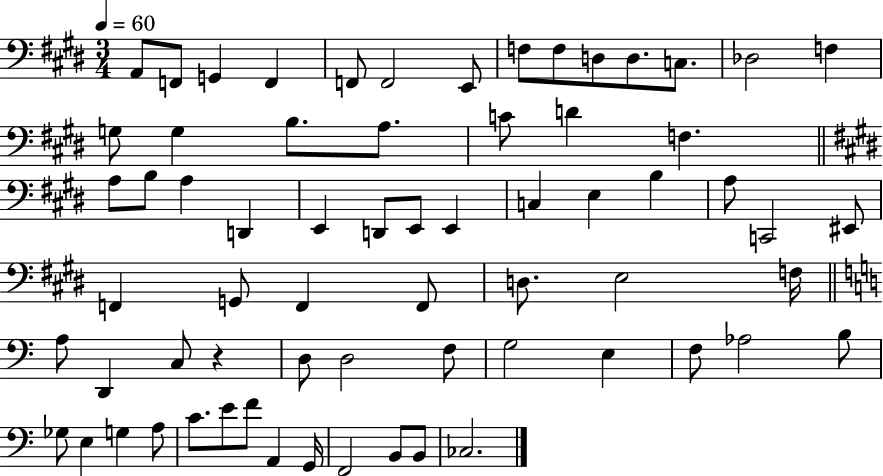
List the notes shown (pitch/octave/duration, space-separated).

A2/e F2/e G2/q F2/q F2/e F2/h E2/e F3/e F3/e D3/e D3/e. C3/e. Db3/h F3/q G3/e G3/q B3/e. A3/e. C4/e D4/q F3/q. A3/e B3/e A3/q D2/q E2/q D2/e E2/e E2/q C3/q E3/q B3/q A3/e C2/h E#2/e F2/q G2/e F2/q F2/e D3/e. E3/h F3/s A3/e D2/q C3/e R/q D3/e D3/h F3/e G3/h E3/q F3/e Ab3/h B3/e Gb3/e E3/q G3/q A3/e C4/e. E4/e F4/e A2/q G2/s F2/h B2/e B2/e Cb3/h.